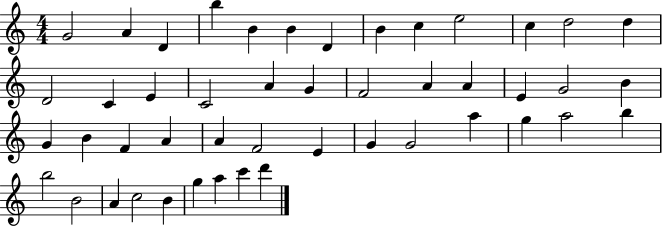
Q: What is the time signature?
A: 4/4